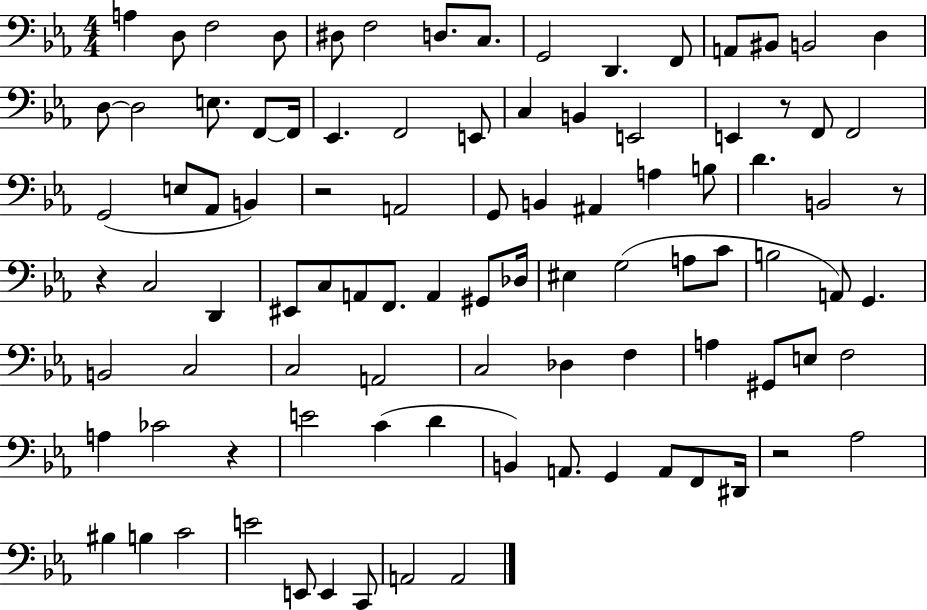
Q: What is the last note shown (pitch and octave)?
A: A2